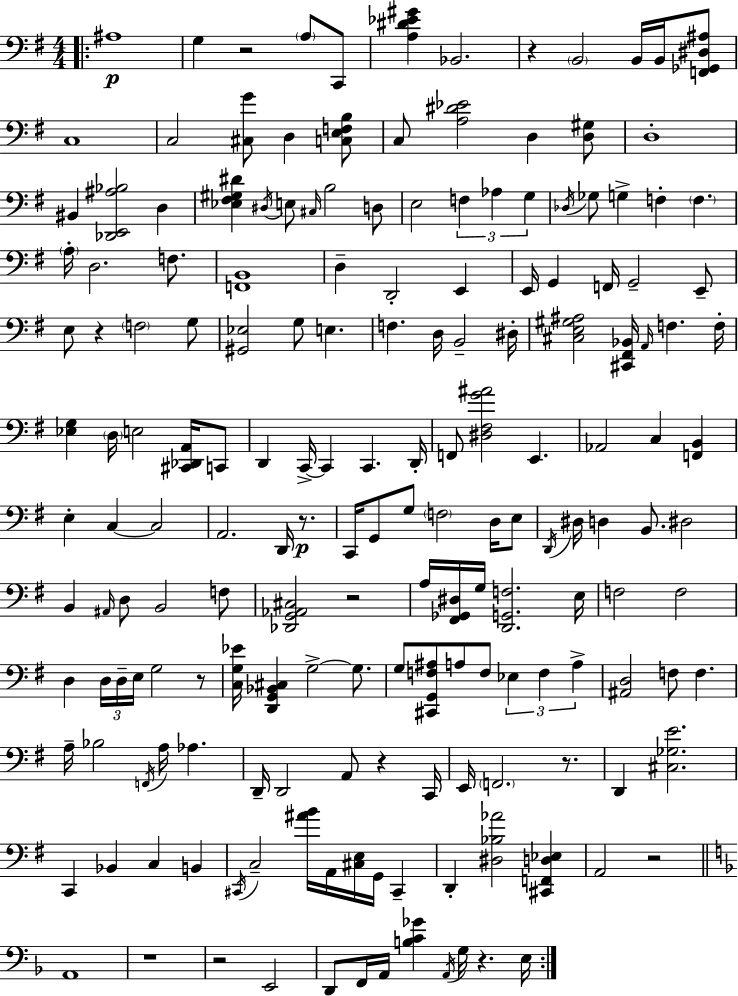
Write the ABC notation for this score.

X:1
T:
M:4/4
L:1/8
K:Em clef=bass
|: !p!^A,8 | G,2 z4 A, C,, | [A,^D_E^G]2 _B,,6 | z2 B,,4 B,,/2 B,,/2 [=F,,_G,,^D,^A,] |
C,8 | C,4 [^C,G] D,2 [=C,E,=F,B,] | C, [A,^D_E]4 =D,2 [=D,^G,] | .D,8 |
^B,,2 [_D,,E,,^A,_B,]4 =D,2 | [_E,F,^G,^D]2 {/^D,/2} =E, {^C,/2} B,4 =D, | E,4 (3=F,2 _A,2 G,2 | {/_D,/2} _G, !accent!=G,2 .=F,2 =F,3 |
.A,/2 D,6 =F,3/2 | [=F,,B,,]8 | !tenuto!D,2 .D,,4 E,,2 | E,,/2 G,,2 =F,,/2 !tenuto!G,,4 !tenuto!E,, |
E, z2 =F,4 G, | [^G,,_E,]4 =G, =E,3 | =F,3 D,/2 !tenuto!B,,4 .^D,/2 | [^C,E,^G,^A,]4 [^C,,F,,_B,,]/2 {=A,,/2} =F,3 .=F,/2 |
[_E,G,]2 D,/2 =E,4 [^C,,_D,,A,,]/2 =C,, | D,,2 !accent!C,,/2- C,,2 C,,3 .D,,/2 | =F,, [^D,^F,G^A]4 E,,3 | _A,,4 C,2 [=F,,B,,]2 |
.E,2 C,2- C,4 | A,,6 D,,/2 !p!z3/2 | C,,/2 G,, G, =F,4 D,/2 E, | {/D,,/2} ^D,/2 =D,2 B,,3/2 ^D,4 |
B,,2 {^A,,/2} D, B,,4 =F, | [_D,,G,,_A,,^C,]4 z4 | A,/2 [F,,_G,,^D,]/2 =G,/2 [=D,,=G,,=F,]6 E,/2 | =F,4 =F,4 |
D,2 (3D,/2 !tenuto!D,/2 E,/2 G,4 z | [C,G,_E]/2 [D,,G,,_B,,^C,]2 !accent!G,4- G,3/2 | G, [^C,,G,,=F,^A,] =A, =F, (3_E,2 =F,2 !accent!=A,2 | [^A,,D,]4 =F, =F,3 |
!tenuto!A,/2 _B,4 {/=F,,/2} A,/2 _A,3 | !tenuto!D,,/2 D,,4 A,, z2 C,,/2 | E,,/2 =F,,6 z3/2 | D,,2 [^C,_G,E]6 |
C,,2 _B,,2 C,2 =B,,2 | {/^C,,/2} !tenuto!=C,4 [^AB]/2 =A,,/2 [^C,E,]/2 G,,/2 !tenuto!^C,,2 | .D,,2 [^D,_B,_A]4 [^C,,=F,,=D,_E,]2 | A,,4 z4 ||
K:Dm clef=bass
A,,8 | z8 | z4 E,,4 | D,, F,,/2 A,,/2 [=B,C_G]2 {/A,,/2} =G,/2 z3 E,/2 :|